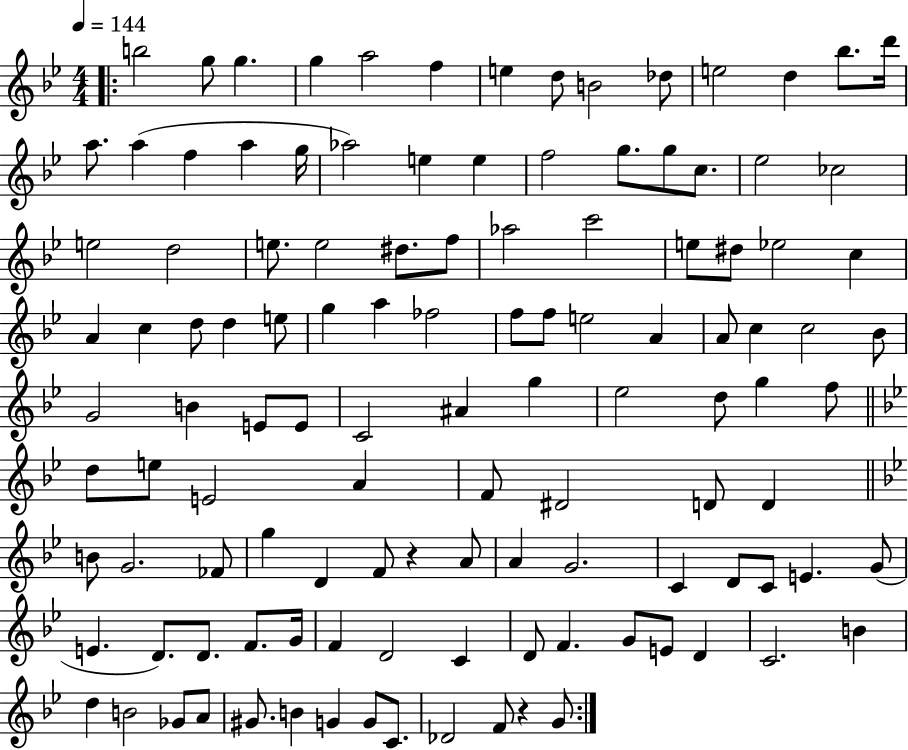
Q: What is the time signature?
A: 4/4